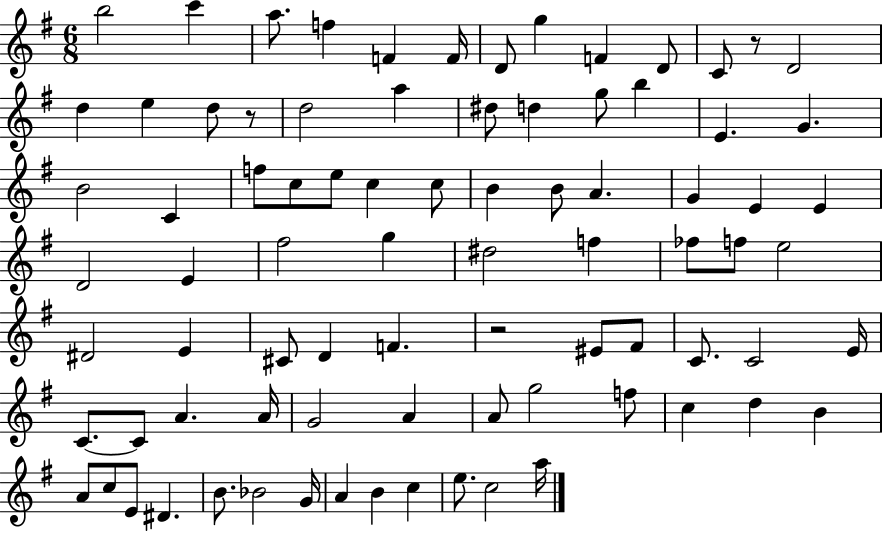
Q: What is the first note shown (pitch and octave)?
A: B5